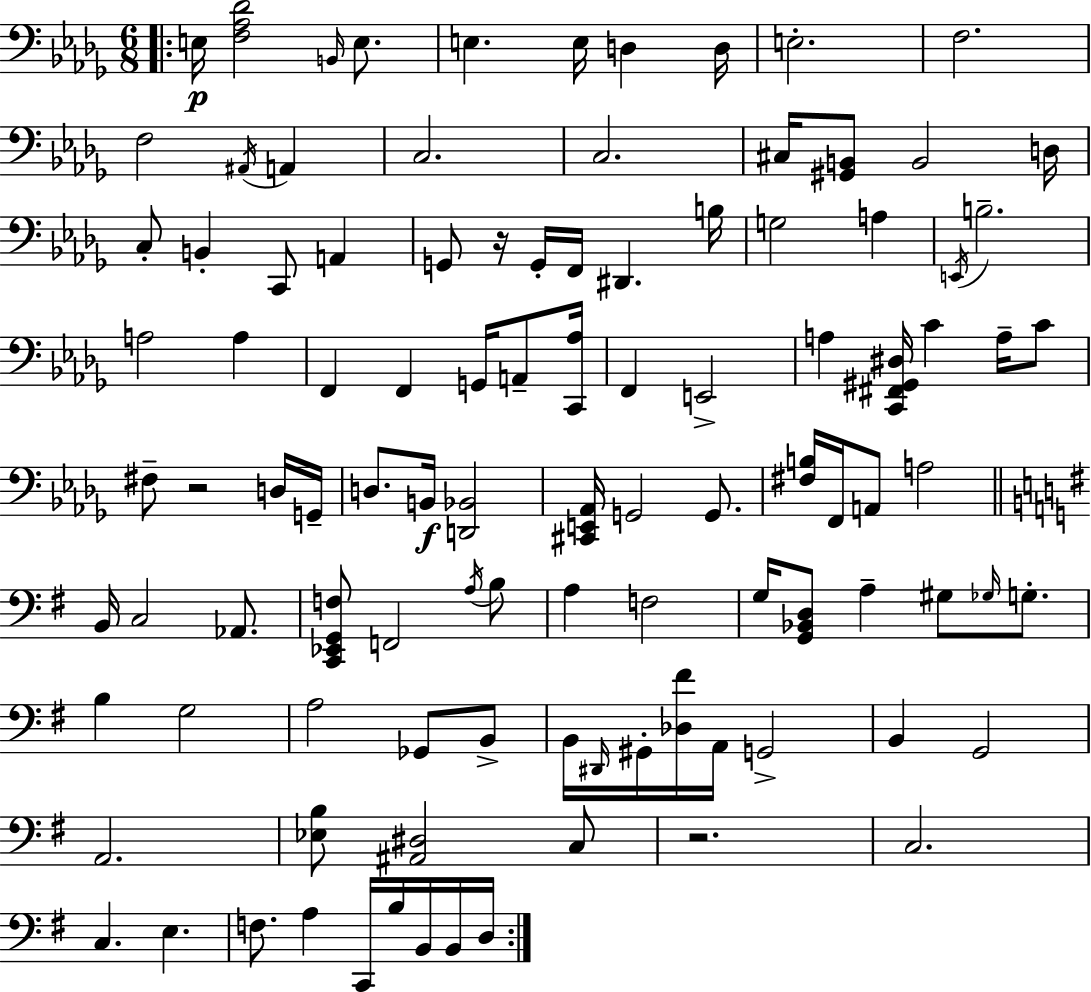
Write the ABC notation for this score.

X:1
T:
M:6/8
L:1/8
K:Bbm clef=bass
|: !p!=E,/2 [F,A,D]4 {=B,,/2} =E,3/2 | =E,3 =E,/2 =D,2 =D,/2 | .=E,6 | F,6 |
F,4 {/^A,,/2} =A,,2 | C,6 | C,6 | ^C,/2 [^G,,=B,,] =B,,4 =D,/2 |
.C, .=B,,2 C,, =A,,2 | =G,, z/2 .=G,,/2 F,,/2 ^D,,3 =B,/2 | =G,4 =A,2 | {/=E,,/2} !tenuto!=B,6 |
=A,4 =A,2 | F,,2 F,,2 =G,,/2 !tenuto!=A,, [C,,_A,]/2 | F,,2 !accent!=E,,4 | =A,2 [C,,^F,,^G,,^D,]/2 C2 !tenuto!=A,/2 C |
!tenuto!^F, z4 =D,/2 !tenuto!=G,,/2 | =D,3/2 !f!=B,,/2 [=D,,_B,,]4 | [^C,,=E,,A,,]/2 =G,,4 =G,,3/2 | [^F,=B,]/2 =F,,/2 =A,, =A,4 ||
K:Em clef=bass
B,,/2 C,4 _A,,3/2 | [C,,_E,,G,,=F,] =F,,4 {/A,/2} B, | A,2 =F,4 | G,/2 [G,,_B,,D,] !tenuto!A,2 ^G, {_G,/2} .=G,3/2 |
B,2 G,4 | A,4 _G,, !accent!B,, | B,,/2 {^D,,/2} .^G,,/2 [_D,F]/2 A,,/2 !accent!=G,,4 | B,,2 G,,4 |
A,,6 | [_E,B,] [^A,,^D,]4 C, | z6 | C,6 |
C,3 E,3 | =F,3/2 A,2 C,,/2 B,/2 B,,/2 B,,/2 D,/2 :|